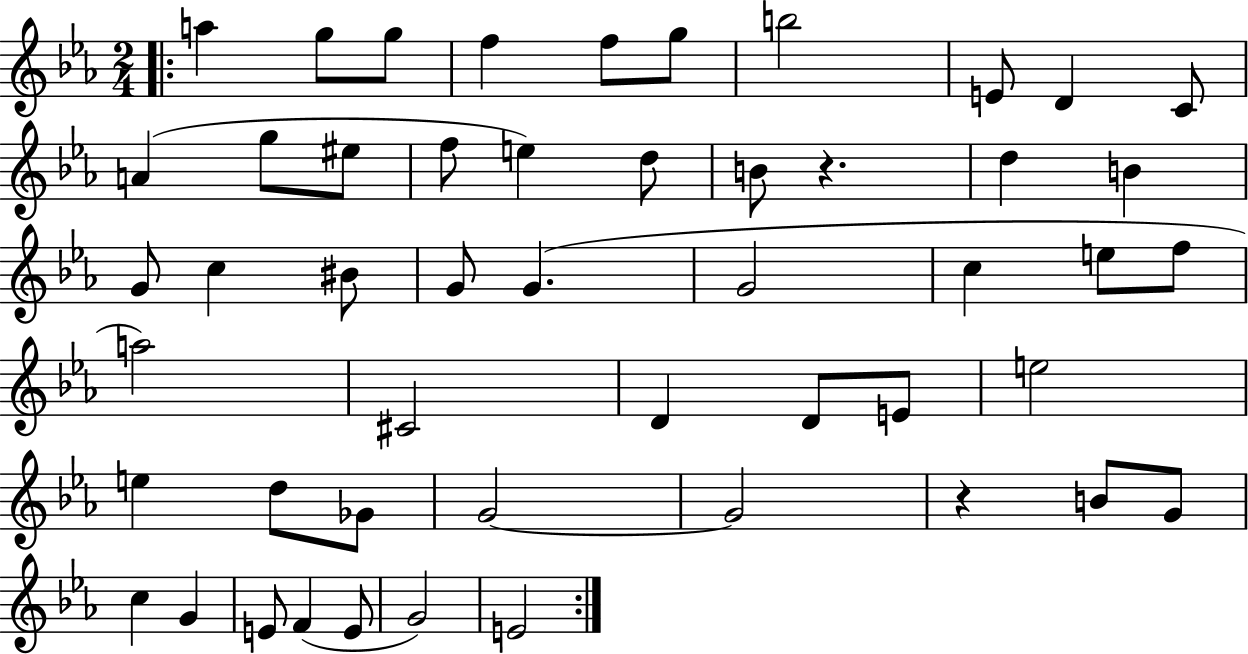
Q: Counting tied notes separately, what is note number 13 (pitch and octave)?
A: E#5